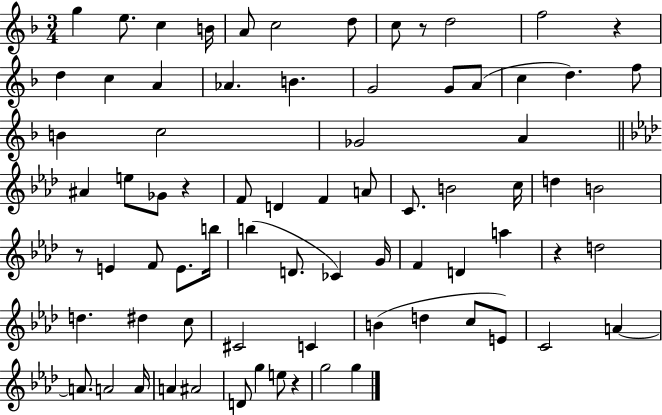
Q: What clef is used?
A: treble